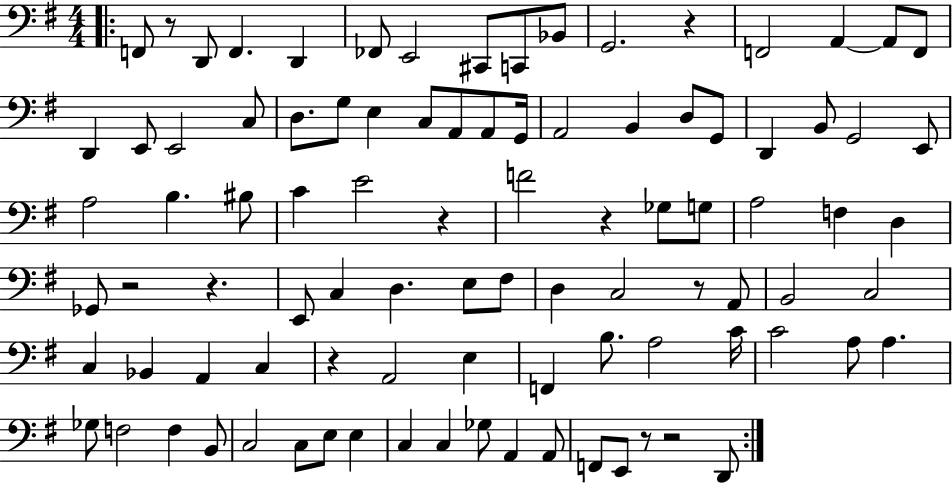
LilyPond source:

{
  \clef bass
  \numericTimeSignature
  \time 4/4
  \key g \major
  \repeat volta 2 { \bar ".|:" f,8 r8 d,8 f,4. d,4 | fes,8 e,2 cis,8 c,8 bes,8 | g,2. r4 | f,2 a,4~ a,8 f,8 | \break d,4 e,8 e,2 c8 | d8. g8 e4 c8 a,8 a,8 g,16 | a,2 b,4 d8 g,8 | d,4 b,8 g,2 e,8 | \break a2 b4. bis8 | c'4 e'2 r4 | f'2 r4 ges8 g8 | a2 f4 d4 | \break ges,8 r2 r4. | e,8 c4 d4. e8 fis8 | d4 c2 r8 a,8 | b,2 c2 | \break c4 bes,4 a,4 c4 | r4 a,2 e4 | f,4 b8. a2 c'16 | c'2 a8 a4. | \break ges8 f2 f4 b,8 | c2 c8 e8 e4 | c4 c4 ges8 a,4 a,8 | f,8 e,8 r8 r2 d,8 | \break }
}